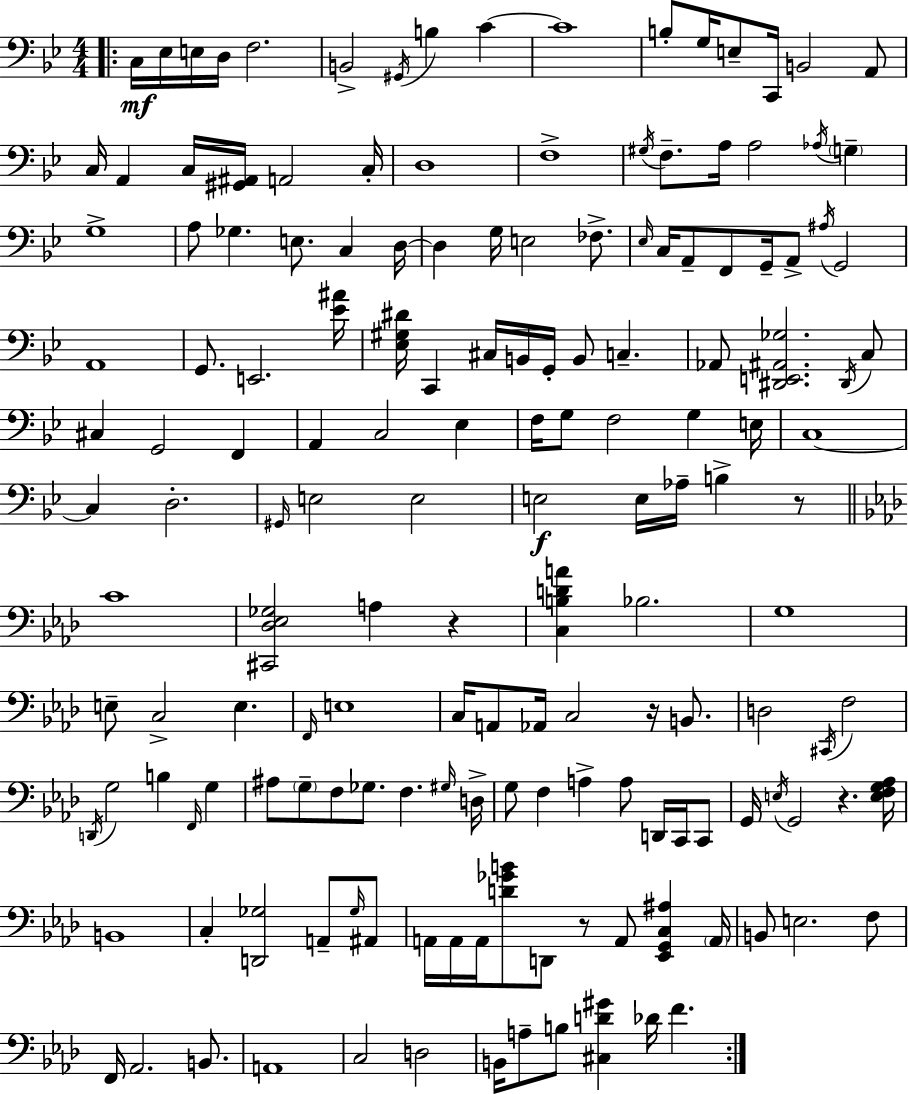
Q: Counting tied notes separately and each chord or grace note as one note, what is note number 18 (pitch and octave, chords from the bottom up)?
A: A2